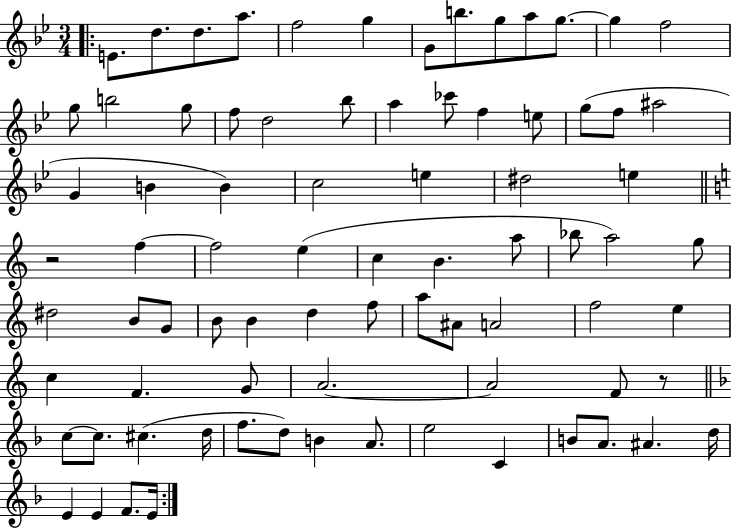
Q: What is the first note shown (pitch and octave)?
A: E4